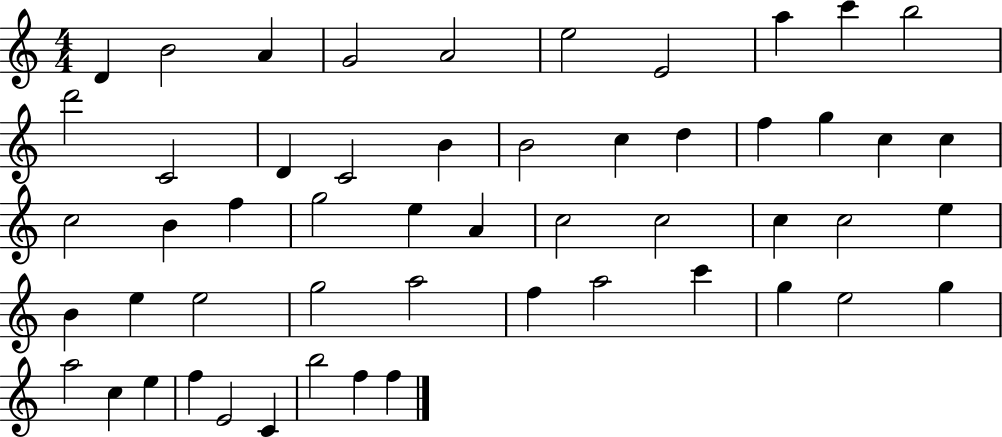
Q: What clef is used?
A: treble